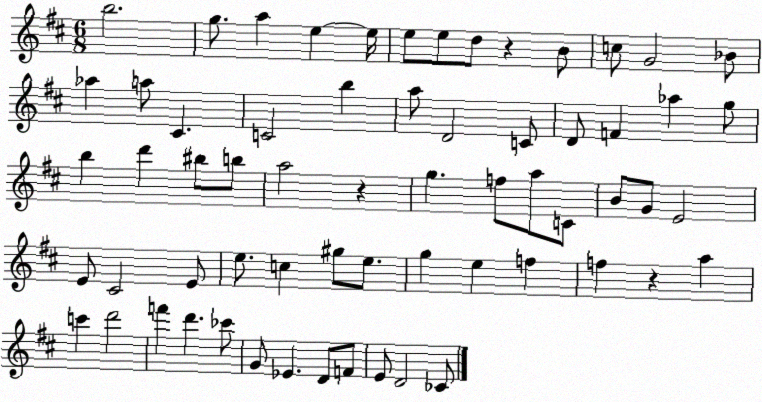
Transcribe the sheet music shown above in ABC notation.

X:1
T:
M:6/8
L:1/8
K:D
b6 | g3/2 a2 e2- e/2 | e e d z2 B | =c G4 _B |
_a2 =a C3 | =C4 b2 | a D4 =C | D =F2 _a2 g |
b2 d'2 ^b =b | a4 z2 | g3 =f a =C | B G E4 |
E C4 E | e3/2 =c2 ^g e3/2 | g2 e2 =f2 | =f2 z2 a2 |
=c'2 d'4 | =f'2 d'3 _c' | G _E3 D =F | E D4 _C |]